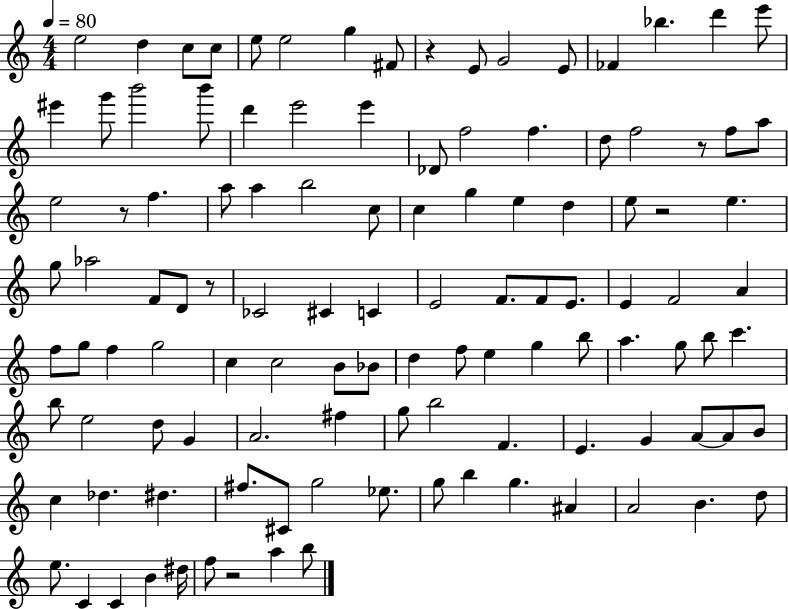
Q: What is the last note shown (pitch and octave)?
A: B5